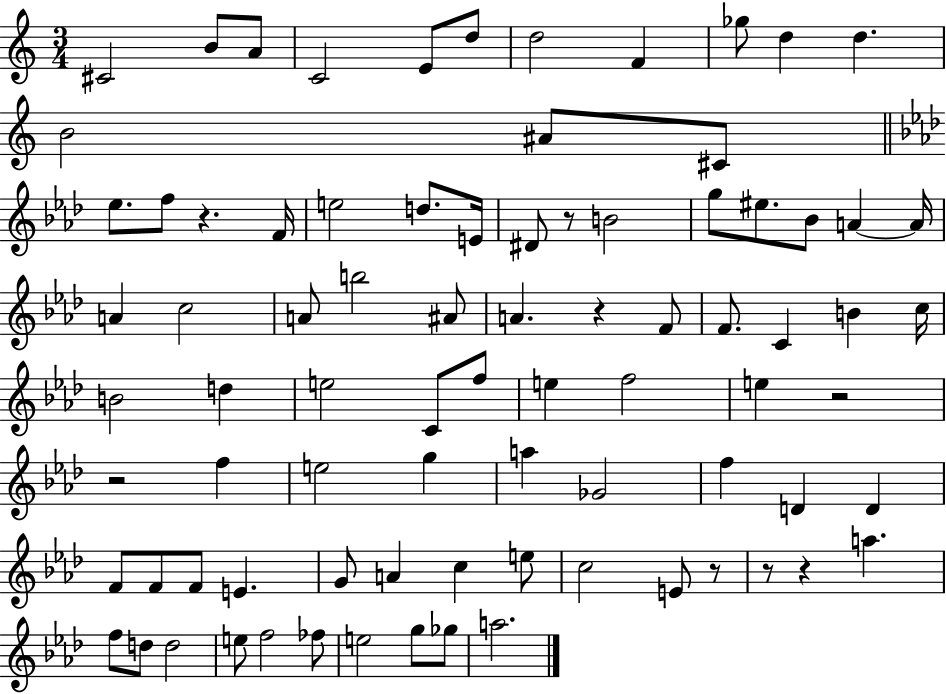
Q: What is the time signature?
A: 3/4